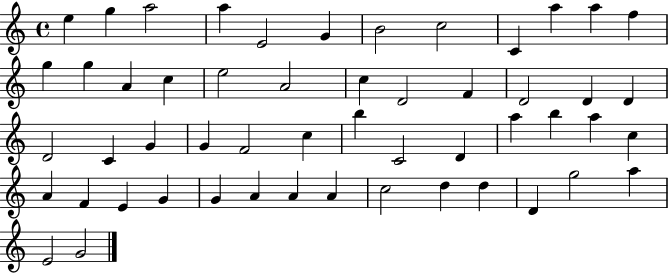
E5/q G5/q A5/h A5/q E4/h G4/q B4/h C5/h C4/q A5/q A5/q F5/q G5/q G5/q A4/q C5/q E5/h A4/h C5/q D4/h F4/q D4/h D4/q D4/q D4/h C4/q G4/q G4/q F4/h C5/q B5/q C4/h D4/q A5/q B5/q A5/q C5/q A4/q F4/q E4/q G4/q G4/q A4/q A4/q A4/q C5/h D5/q D5/q D4/q G5/h A5/q E4/h G4/h